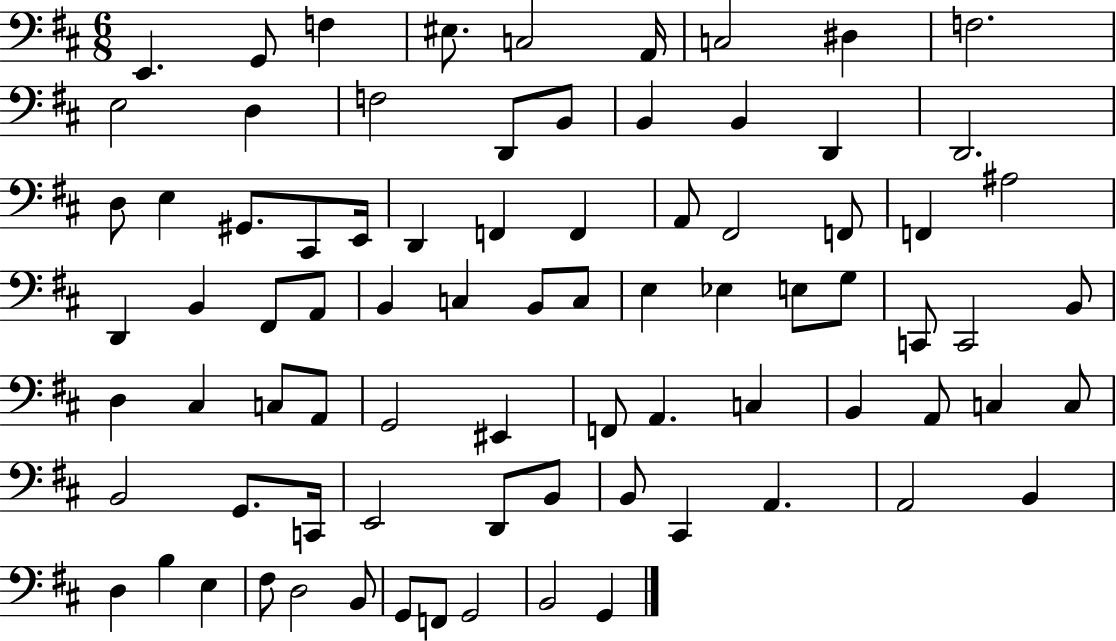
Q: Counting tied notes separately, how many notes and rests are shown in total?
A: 81